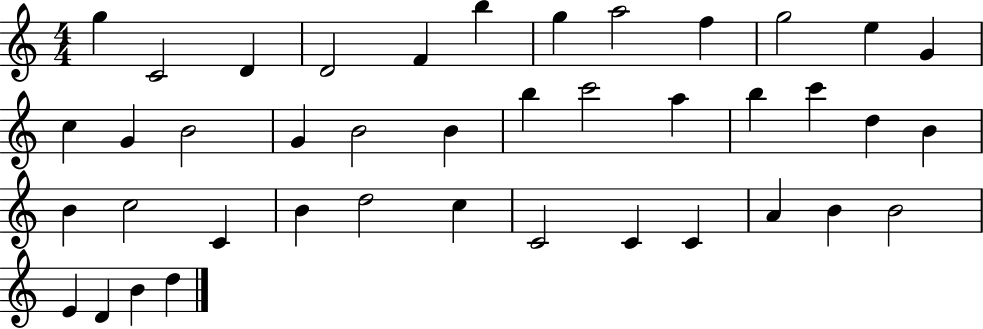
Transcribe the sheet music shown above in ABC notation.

X:1
T:
M:4/4
L:1/8
K:C
g2 C4 D2 | D4 F2 b2 | g2 a4 f2 | g4 e2 G2 |
c2 G2 B4 | G2 B4 B2 | b2 c'4 a2 | b2 c'2 d2 B2 |
B2 c4 C2 | B2 d4 c2 | C4 C2 C2 | A2 B2 B4 |
E2 D2 B2 d2 |]